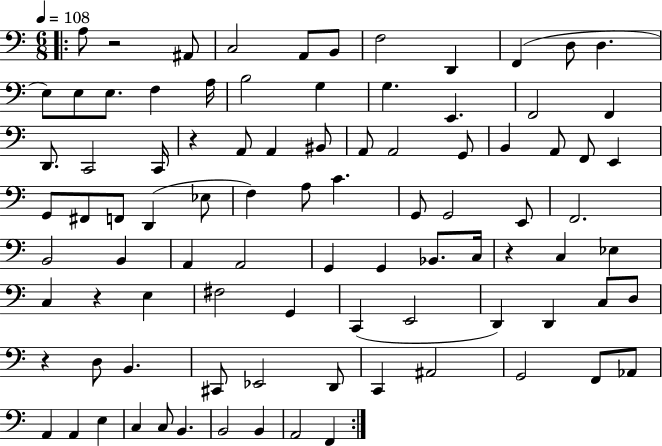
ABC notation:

X:1
T:
M:6/8
L:1/8
Q:1/4=108
K:C clef=bass
|: A, z4 ^A,, | C,4 A,, B,, | F,4 D,,2 | (F,,2 D, D,3 |
E,) E, E,3/2 F,2 A,/2 | B,4 G,2 | G,3 E,,3 | F,,4 F,,2 |
D,,3/2 C,,4 C,,/2 | z2 A,, A,,2 ^B,, | A,, A,,4 G,, | B,,2 A,, F,, E,,2 |
G,, ^F,, =F,, (D,,2 _E, | F,2) A, C3 | G,, G,,4 E,, | F,,6 |
B,,4 B,,2 | A,,2 A,,4 | G,,2 G,,2 _B,,3/2 C,/2 | z2 C,2 _E,2 |
C,2 z2 E,2 | ^F,4 G,,2 | (C,,2 E,,4 | D,,2) D,,2 C, D, |
z2 D, B,,3 | ^C,, _E,,4 D,, | C,,2 ^A,,4 | G,,4 F,, _A,, |
A,,2 A,,2 E,2 | C,2 C, B,,3 | B,,4 B,,2 | A,,4 F,,2 :|